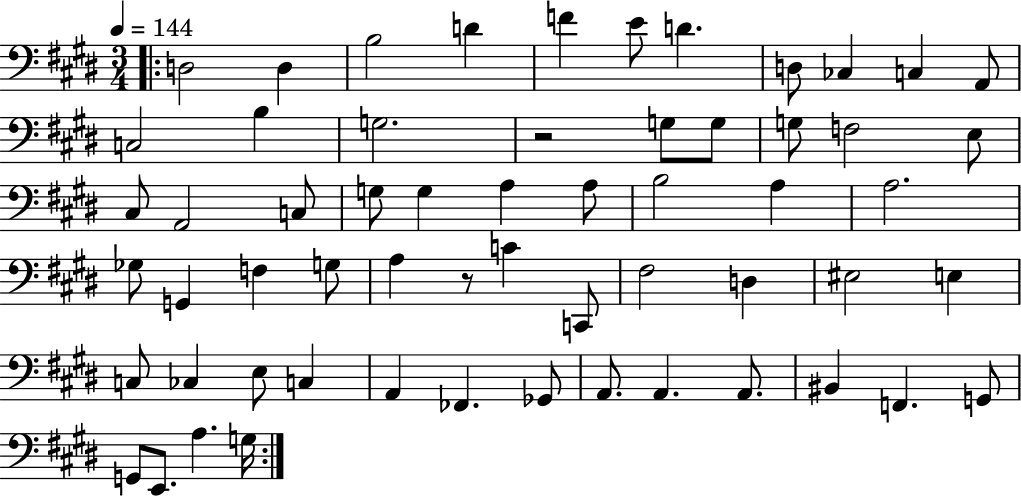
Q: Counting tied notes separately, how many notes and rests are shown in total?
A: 59